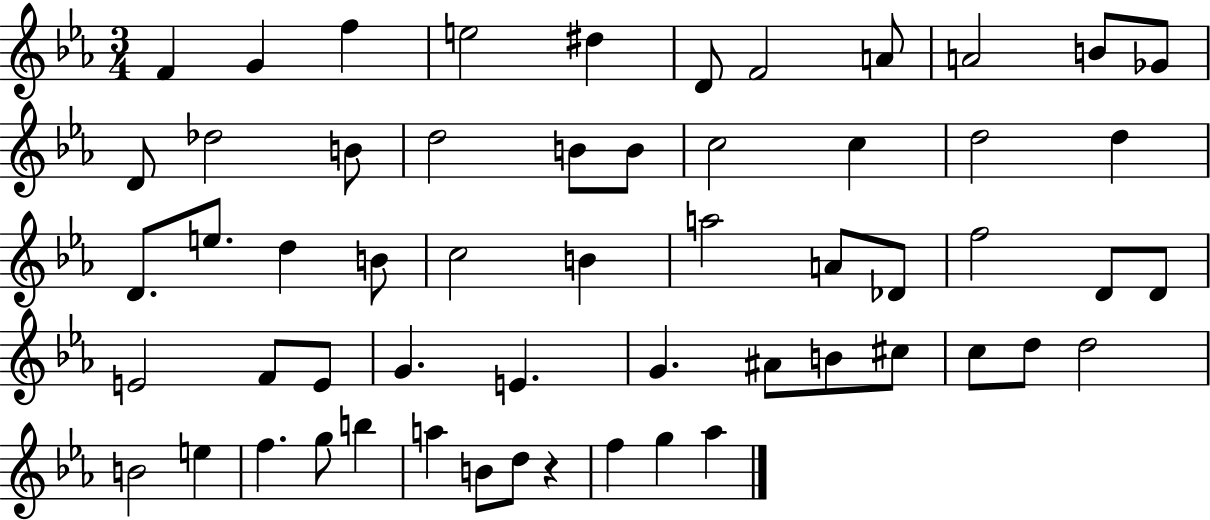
F4/q G4/q F5/q E5/h D#5/q D4/e F4/h A4/e A4/h B4/e Gb4/e D4/e Db5/h B4/e D5/h B4/e B4/e C5/h C5/q D5/h D5/q D4/e. E5/e. D5/q B4/e C5/h B4/q A5/h A4/e Db4/e F5/h D4/e D4/e E4/h F4/e E4/e G4/q. E4/q. G4/q. A#4/e B4/e C#5/e C5/e D5/e D5/h B4/h E5/q F5/q. G5/e B5/q A5/q B4/e D5/e R/q F5/q G5/q Ab5/q